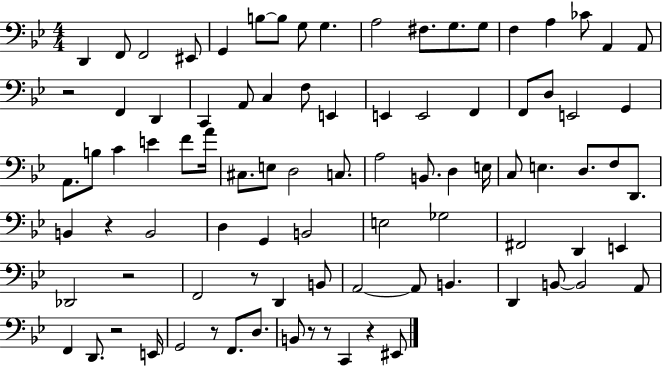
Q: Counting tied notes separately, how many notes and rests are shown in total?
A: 90